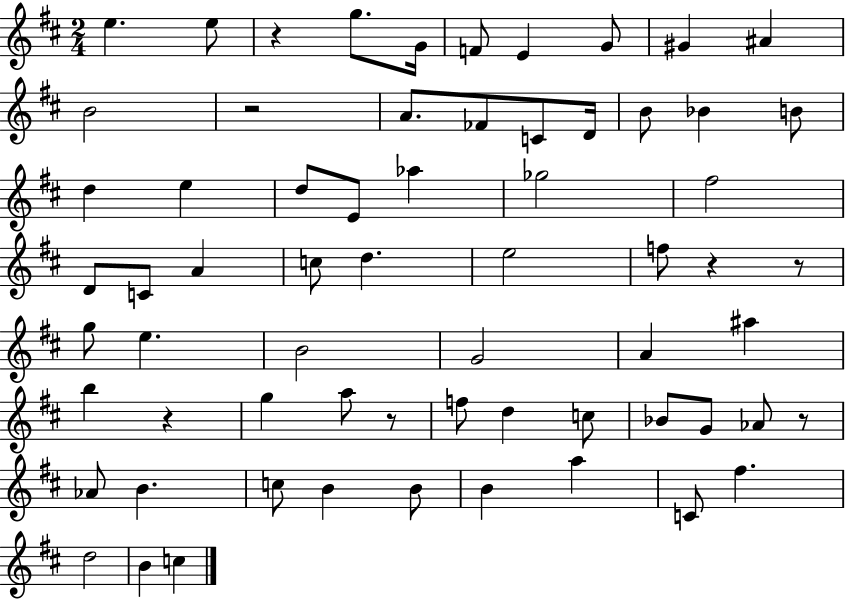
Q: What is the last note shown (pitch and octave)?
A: C5